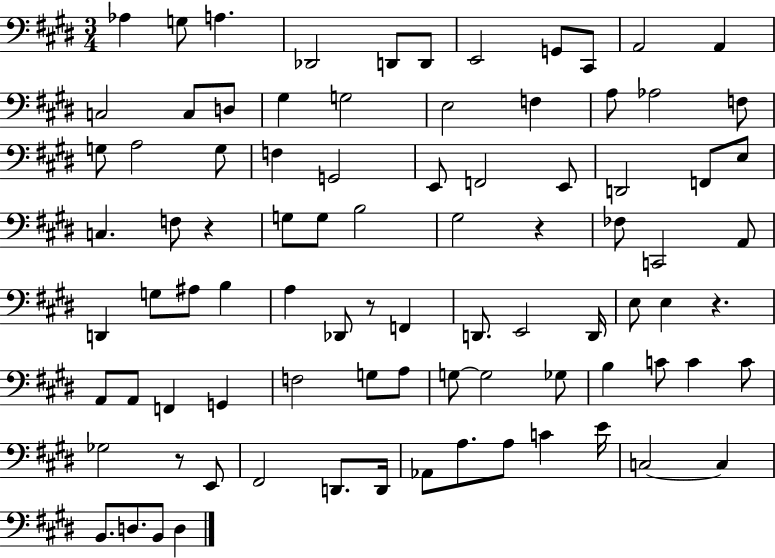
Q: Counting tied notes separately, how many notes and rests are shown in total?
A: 88